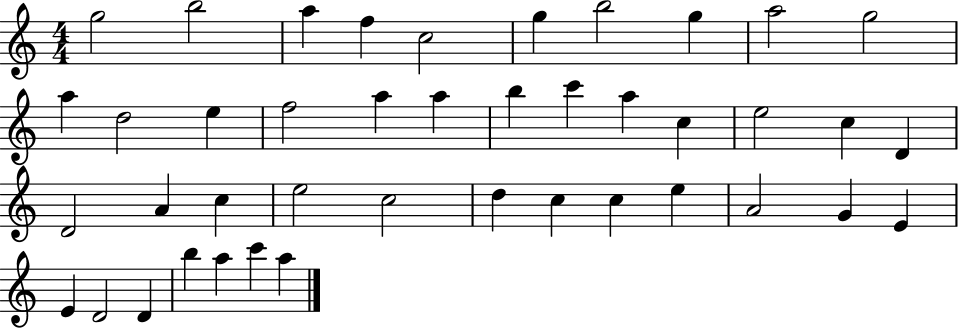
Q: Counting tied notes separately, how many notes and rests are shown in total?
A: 42